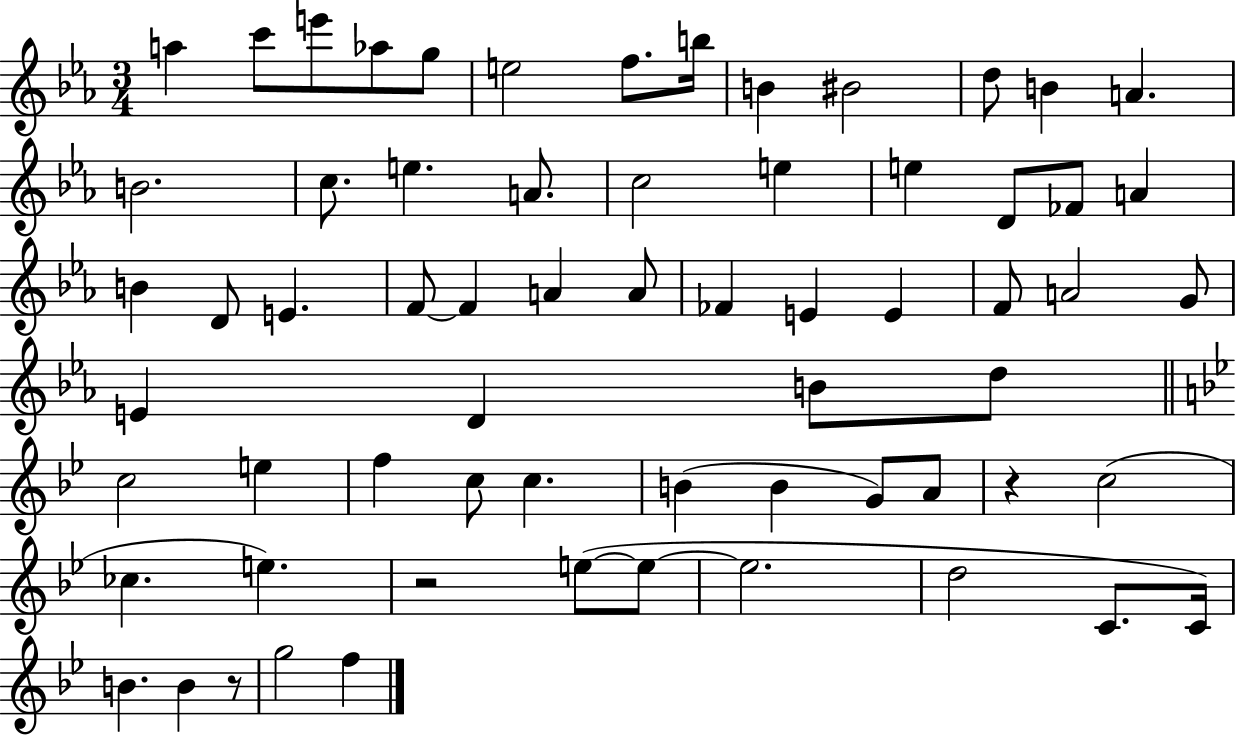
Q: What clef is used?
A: treble